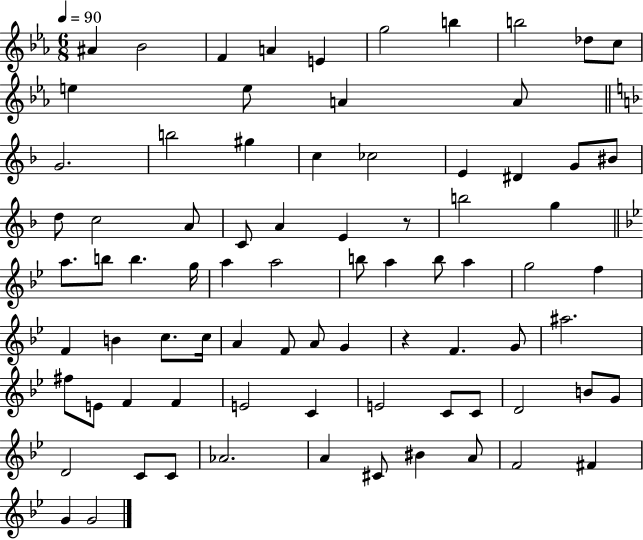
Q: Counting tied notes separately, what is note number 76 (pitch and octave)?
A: F#4